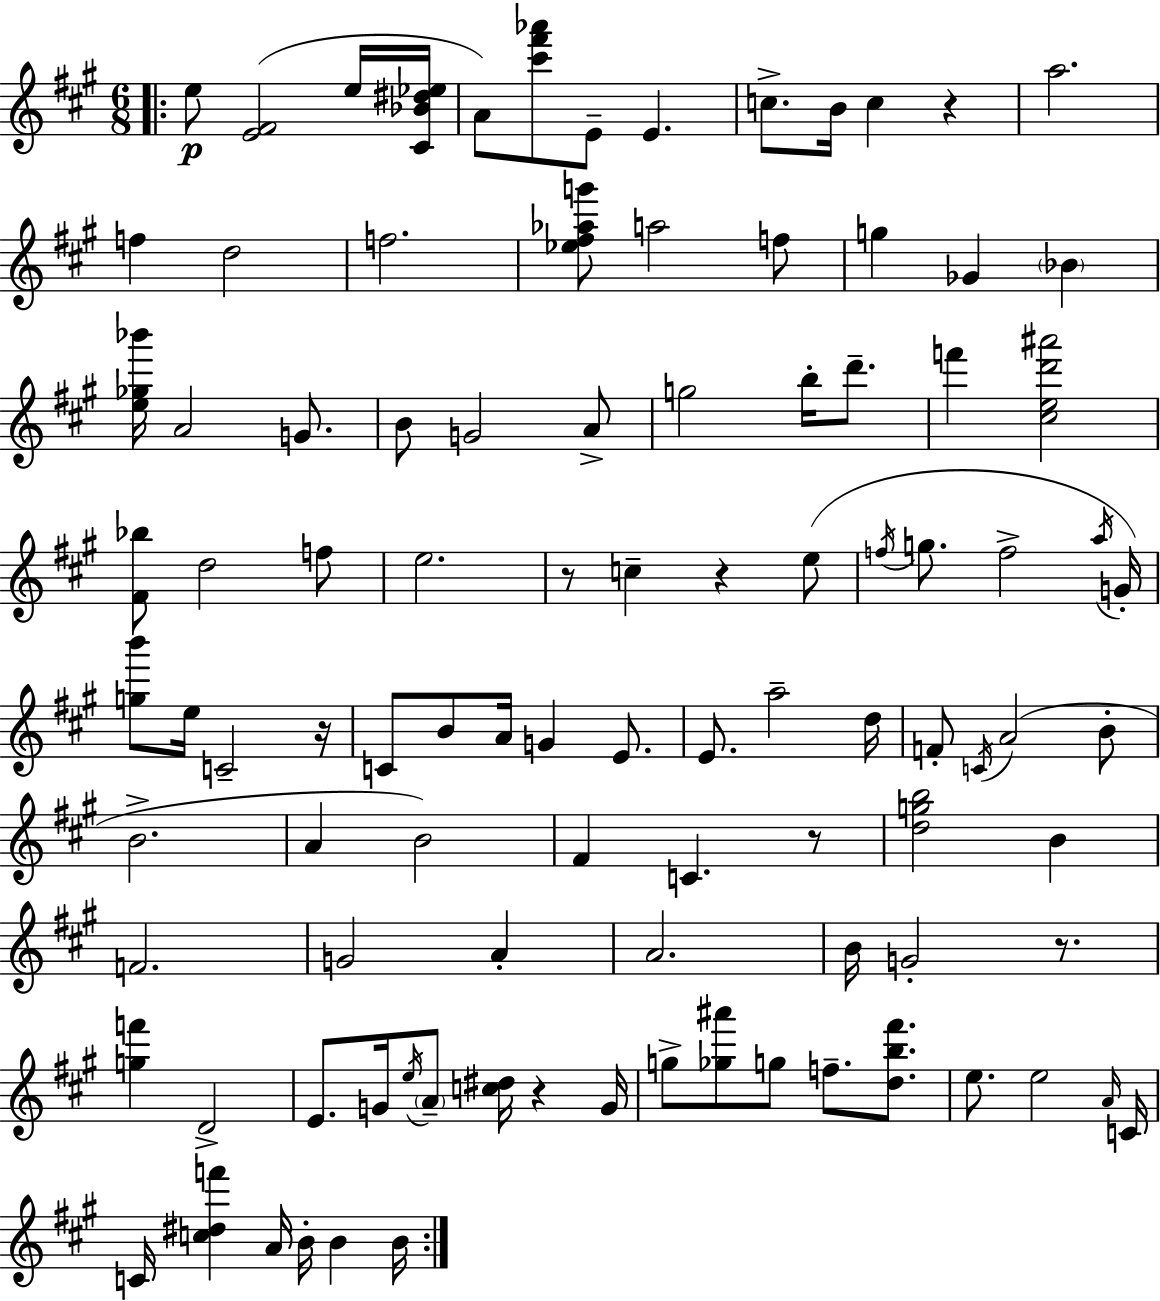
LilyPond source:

{
  \clef treble
  \numericTimeSignature
  \time 6/8
  \key a \major
  \repeat volta 2 { \bar ".|:" e''8\p <e' fis'>2( e''16 <cis' bes' dis'' ees''>16 | a'8) <cis''' fis''' aes'''>8 e'8-- e'4. | c''8.-> b'16 c''4 r4 | a''2. | \break f''4 d''2 | f''2. | <ees'' fis'' aes'' g'''>8 a''2 f''8 | g''4 ges'4 \parenthesize bes'4 | \break <e'' ges'' bes'''>16 a'2 g'8. | b'8 g'2 a'8-> | g''2 b''16-. d'''8.-- | f'''4 <cis'' e'' d''' ais'''>2 | \break <fis' bes''>8 d''2 f''8 | e''2. | r8 c''4-- r4 e''8( | \acciaccatura { f''16 } g''8. f''2-> \acciaccatura { a''16 } g'16-.) | \break <g'' b'''>8 e''16 c'2-- r16 | c'8 b'8 a'16 g'4 e'8. | e'8. a''2-- d''16 | f'8-. \acciaccatura { c'16 }( a'2 b'8-. | \break b'2.-> | a'4 b'2) | fis'4 c'4. r8 | <d'' g'' b''>2 b'4 | \break f'2. | g'2 a'4-. | a'2. | b'16 g'2-. r8. | \break <g'' f'''>4 d'2-> | e'8. g'16 \acciaccatura { e''16 } \parenthesize a'8-- <c'' dis''>16 r4 g'16 | g''8-> <ges'' ais'''>8 g''8 f''8.-- <d'' b'' fis'''>8. | e''8. e''2 \grace { a'16 } c'16 | \break c'16 <c'' dis'' f'''>4 a'16 b'16-. b'4 b'16 | }
}